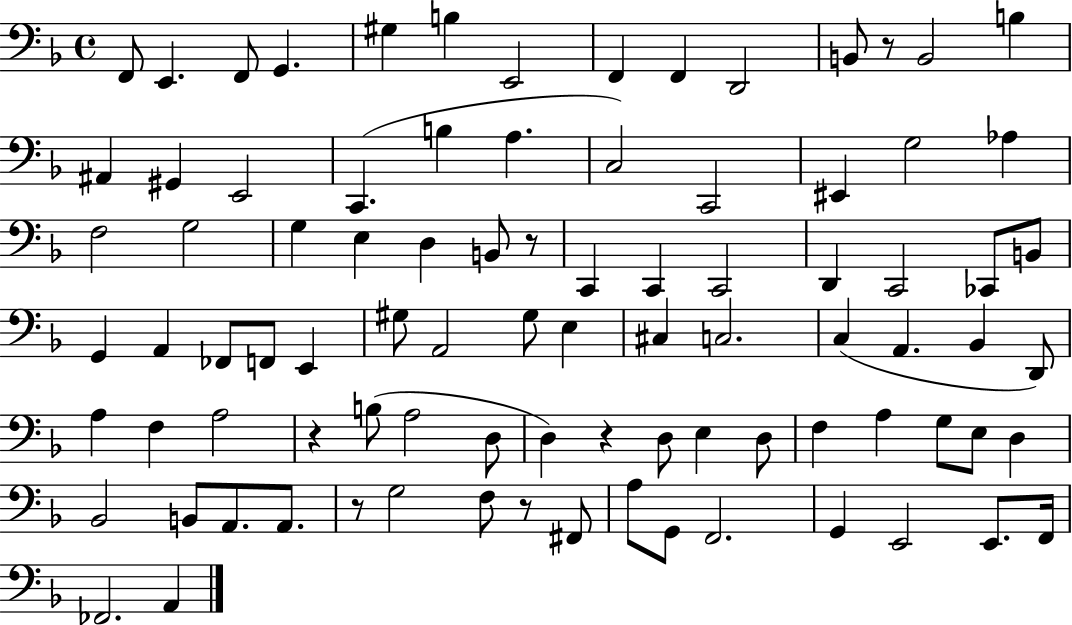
F2/e E2/q. F2/e G2/q. G#3/q B3/q E2/h F2/q F2/q D2/h B2/e R/e B2/h B3/q A#2/q G#2/q E2/h C2/q. B3/q A3/q. C3/h C2/h E#2/q G3/h Ab3/q F3/h G3/h G3/q E3/q D3/q B2/e R/e C2/q C2/q C2/h D2/q C2/h Cb2/e B2/e G2/q A2/q Fb2/e F2/e E2/q G#3/e A2/h G#3/e E3/q C#3/q C3/h. C3/q A2/q. Bb2/q D2/e A3/q F3/q A3/h R/q B3/e A3/h D3/e D3/q R/q D3/e E3/q D3/e F3/q A3/q G3/e E3/e D3/q Bb2/h B2/e A2/e. A2/e. R/e G3/h F3/e R/e F#2/e A3/e G2/e F2/h. G2/q E2/h E2/e. F2/s Fb2/h. A2/q